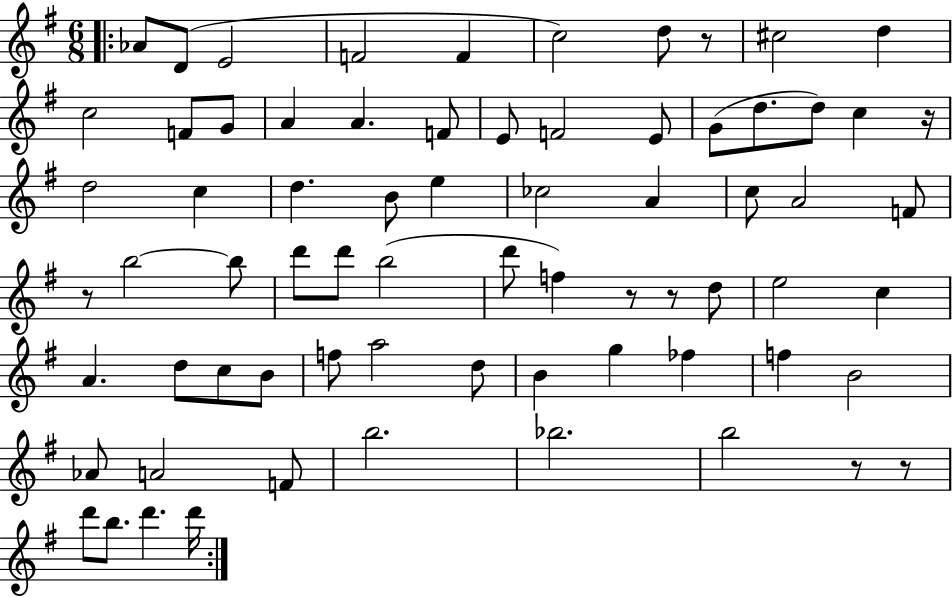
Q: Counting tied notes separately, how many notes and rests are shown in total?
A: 71